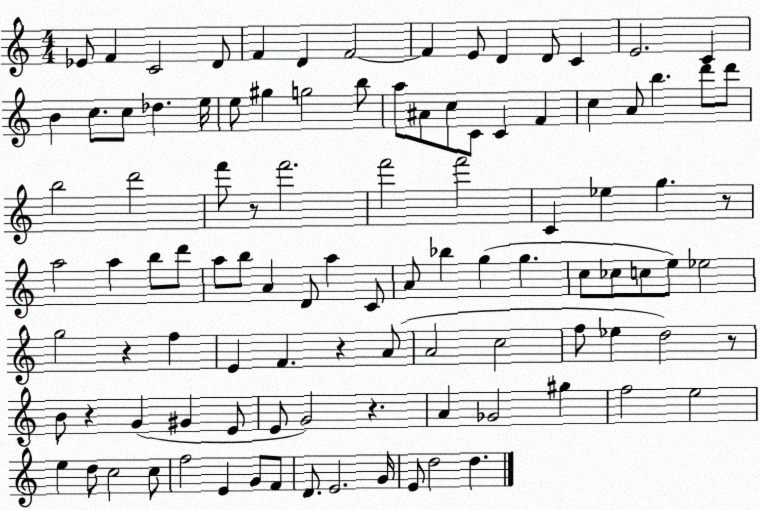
X:1
T:
M:4/4
L:1/8
K:C
_E F2 C4 D | F2 D2 F4- | F2 E D2 D C2 | E6 C2 |
B2 c3/2 c _d3 e/2 | e ^g2 =g4 b | a ^A c C C2 F2 | c2 A b3 d' d' |
b4 d'4 | f' z f'6 | f'4 f'4 | C2 _e2 g3 z |
a4 a2 b d' | a b A2 D a2 C | A _b2 (g2 g3 | c _c =c e) _e4 |
g4 z2 f2 | E2 F3 z2 (A | A4 c4 | f _e2 d4) z |
B z2 (G2 ^G2 E | E G4) z3 | A2 _G4 ^g2 | f4 e4 |
e2 d c4 c | f4 E2 G F | D3/2 E6 G/2 | E d4 d3 |]